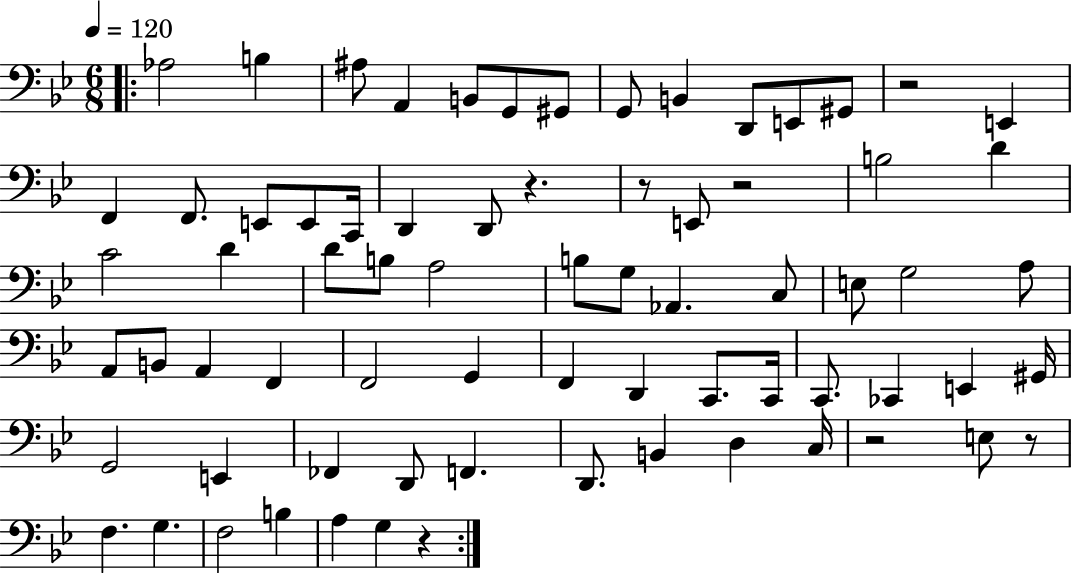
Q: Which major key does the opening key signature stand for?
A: Bb major